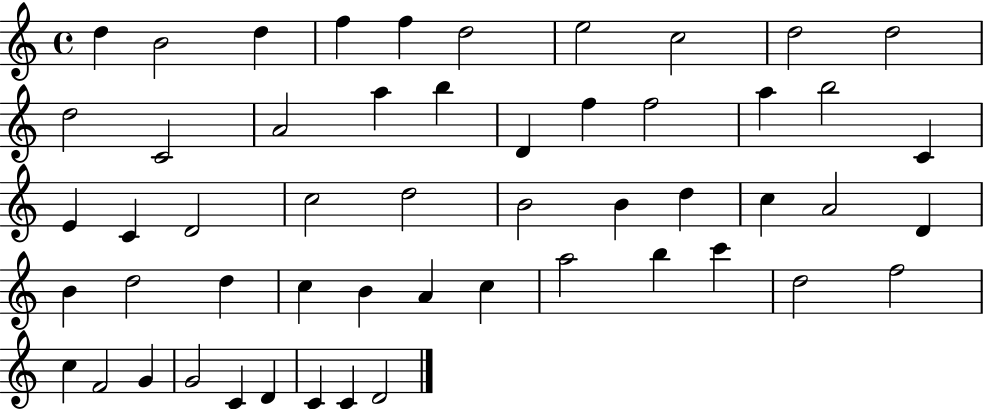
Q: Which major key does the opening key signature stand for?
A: C major